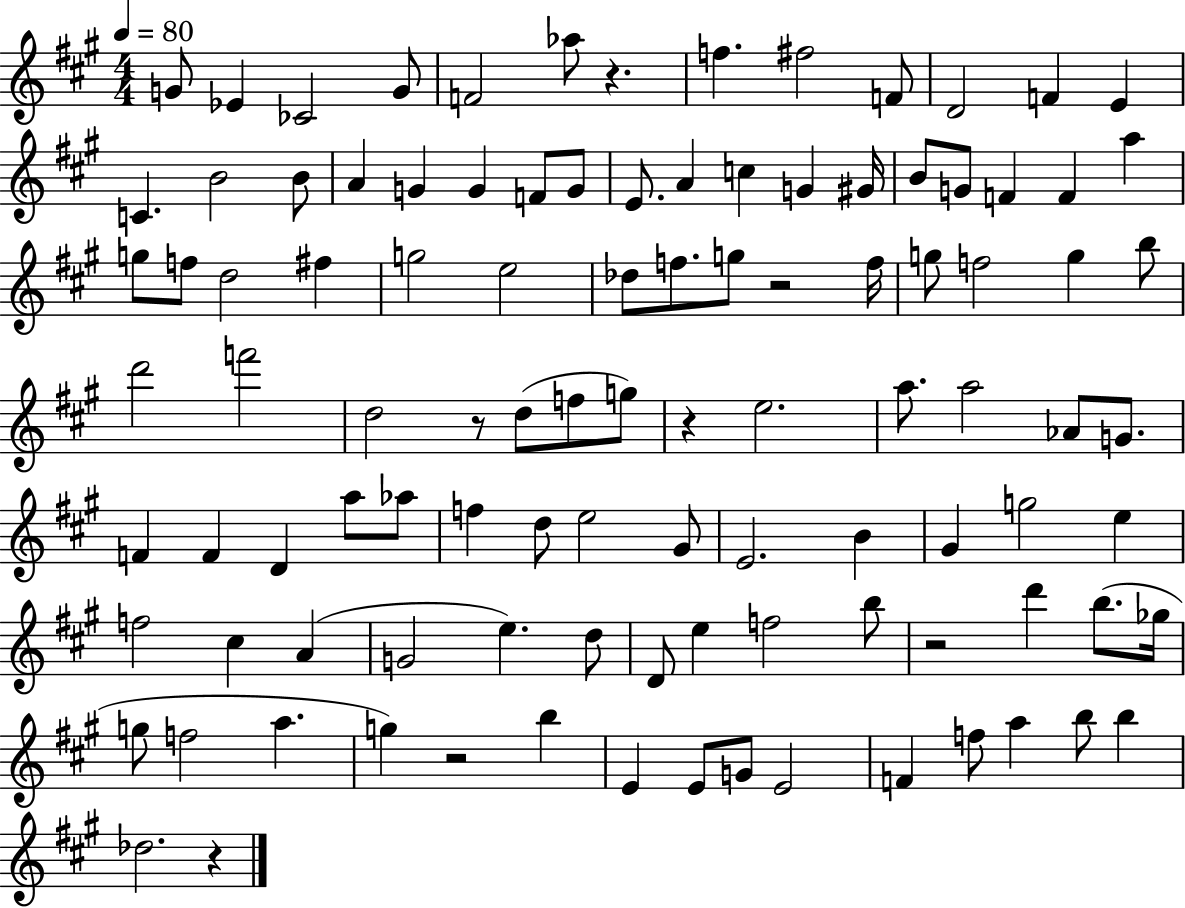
X:1
T:
M:4/4
L:1/8
Q:1/4=80
K:A
=G _E2 _C4 =G | =F4 _a z3 | =f3 ^f4 =F | D4 =F2 E2 |
=C3 B4 B | A2 =G2 =G2 =F =G | E3/2 A2 =c2 =G2 ^G/2 | B =G =F2 =F2 a2 |
=g =f d4 ^f2 | =g4 e4 | _d =f3/2 =g z4 =f/2 | =g =f4 =g2 b |
d'4 =f'4 | d4 z (d =f =g) | z2 e6 | a3/2 a4 _A =G3/2 |
=F2 =F2 D2 a _a | =f2 d e4 G | E6 B2 | G2 =g4 e2 |
=f4 c2 (A2 | =G4 e3) d | D e2 =f4 b | z4 d'2 (b3/2 _g/2 |
=g =f4 a3 | =g2) z4 b2 | E2 E =G E4 | =F2 =f a2 b b2 |
_d6 z2 |]